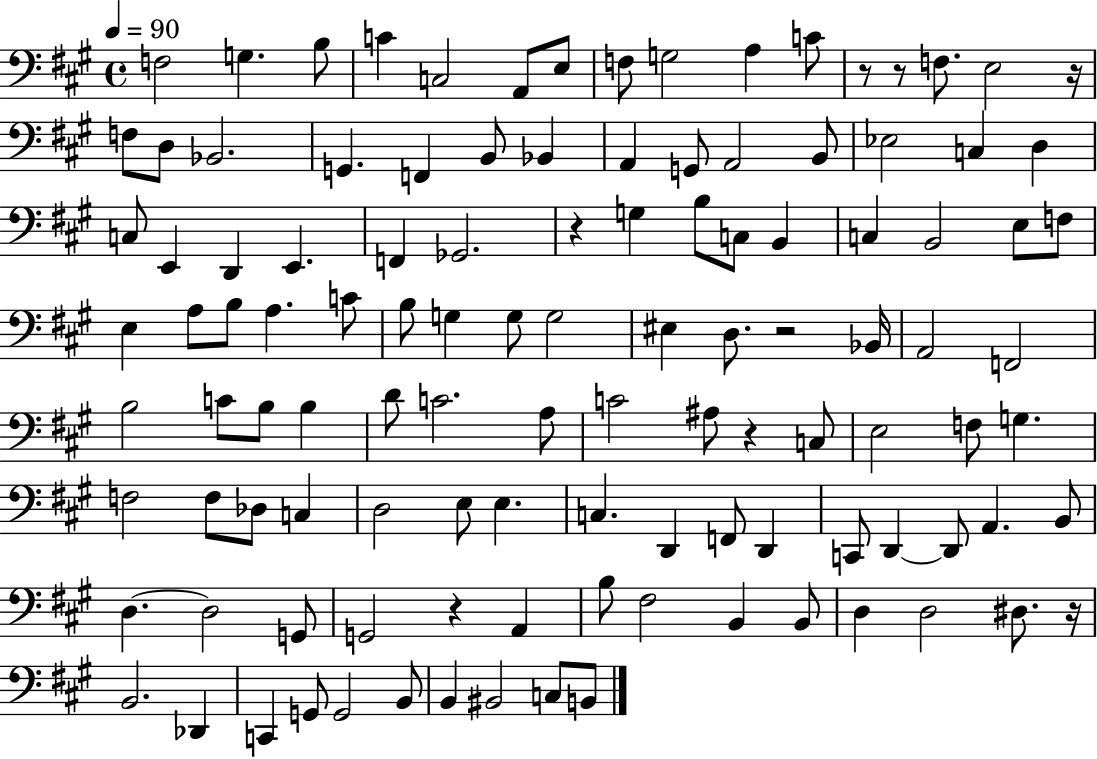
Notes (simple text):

F3/h G3/q. B3/e C4/q C3/h A2/e E3/e F3/e G3/h A3/q C4/e R/e R/e F3/e. E3/h R/s F3/e D3/e Bb2/h. G2/q. F2/q B2/e Bb2/q A2/q G2/e A2/h B2/e Eb3/h C3/q D3/q C3/e E2/q D2/q E2/q. F2/q Gb2/h. R/q G3/q B3/e C3/e B2/q C3/q B2/h E3/e F3/e E3/q A3/e B3/e A3/q. C4/e B3/e G3/q G3/e G3/h E#3/q D3/e. R/h Bb2/s A2/h F2/h B3/h C4/e B3/e B3/q D4/e C4/h. A3/e C4/h A#3/e R/q C3/e E3/h F3/e G3/q. F3/h F3/e Db3/e C3/q D3/h E3/e E3/q. C3/q. D2/q F2/e D2/q C2/e D2/q D2/e A2/q. B2/e D3/q. D3/h G2/e G2/h R/q A2/q B3/e F#3/h B2/q B2/e D3/q D3/h D#3/e. R/s B2/h. Db2/q C2/q G2/e G2/h B2/e B2/q B#2/h C3/e B2/e